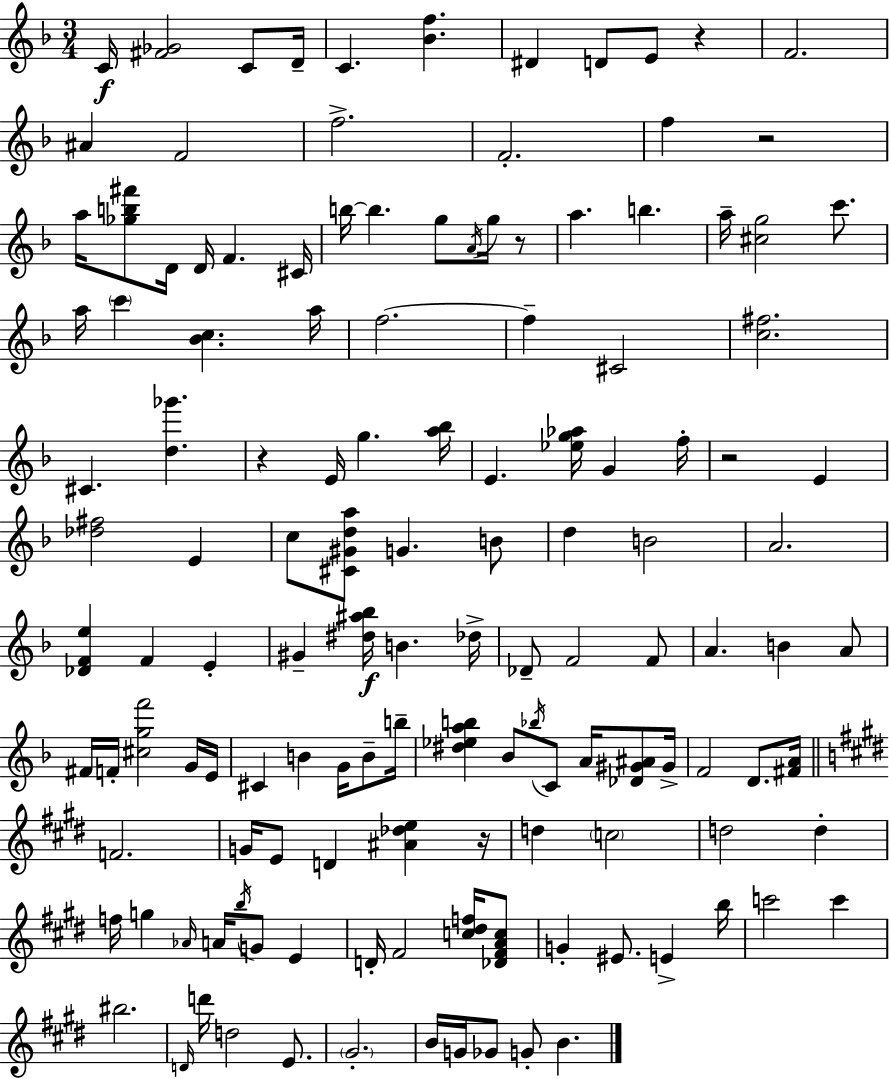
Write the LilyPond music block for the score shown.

{
  \clef treble
  \numericTimeSignature
  \time 3/4
  \key d \minor
  c'16\f <fis' ges'>2 c'8 d'16-- | c'4. <bes' f''>4. | dis'4 d'8 e'8 r4 | f'2. | \break ais'4 f'2 | f''2.-> | f'2.-. | f''4 r2 | \break a''16 <ges'' b'' fis'''>8 d'16 d'16 f'4. cis'16 | b''16~ b''4. g''8 \acciaccatura { a'16 } g''16 r8 | a''4. b''4. | a''16-- <cis'' g''>2 c'''8. | \break a''16 \parenthesize c'''4 <bes' c''>4. a''16 | f''2.~ | f''4-- cis'2 | <c'' fis''>2. | \break cis'4. <d'' ges'''>4. | r4 e'16 g''4. <a'' bes''>16 | e'4. <ees'' g'' aes''>16 g'4 f''16-. | r2 e'4 | \break <des'' fis''>2 e'4 | c''8 <cis' gis' d'' a''>8 g'4. b'8 | d''4 b'2 | a'2. | \break <des' f' e''>4 f'4 e'4-. | gis'4-- <dis'' ais'' bes''>16\f b'4. des''16-> | des'8-- f'2 f'8 | a'4. b'4 a'8 | \break fis'16 f'16-. <cis'' g'' f'''>2 g'16 e'16 | cis'4 b'4 g'16 b'8-- b''16-- | <dis'' ees'' a'' b''>4 bes'8 \acciaccatura { bes''16 } c'8 a'16 <des' gis' ais'>8 gis'16-> | f'2 d'8. <fis' a'>16 | \break \bar "||" \break \key e \major f'2. | g'16 e'8 d'4 <ais' des'' e''>4 r16 | d''4 \parenthesize c''2 | d''2 d''4-. | \break f''16 g''4 \grace { aes'16 } a'16 \acciaccatura { b''16 } g'8 e'4 | d'16-. fis'2 <c'' dis'' f''>16 <des' fis' a' c''>8 | g'4-. eis'8. e'4-> b''16 | c'''2 c'''4 | \break bis''2. | \grace { d'16 } d'''16 d''2 e'8. | \parenthesize gis'2.-. | b'16 g'16 ges'8 g'8-. b'4. | \break \bar "|."
}